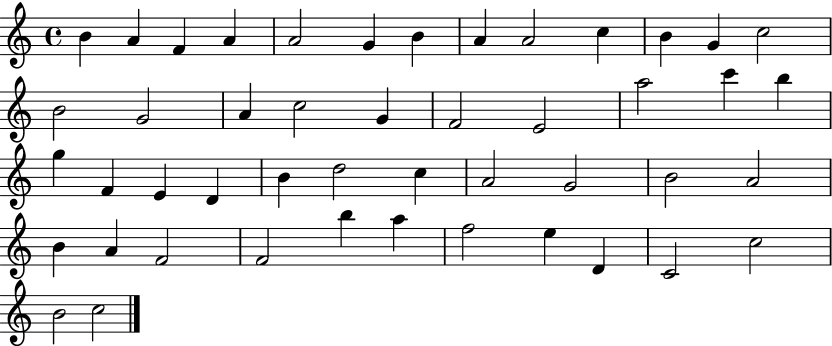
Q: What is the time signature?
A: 4/4